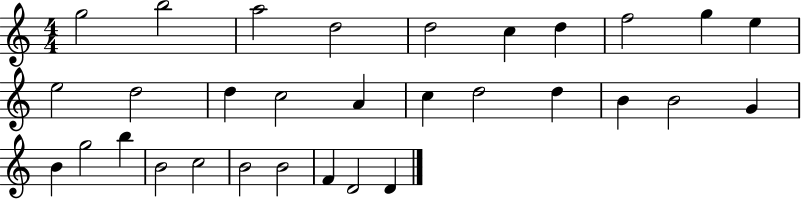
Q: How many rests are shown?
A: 0